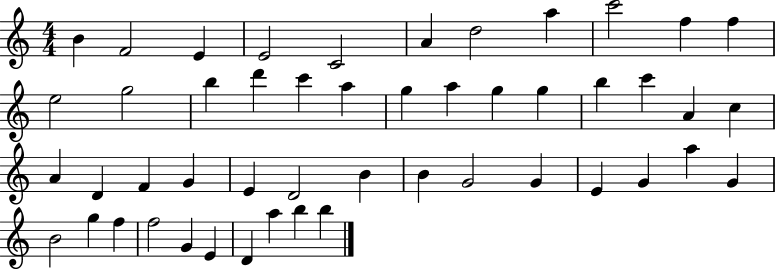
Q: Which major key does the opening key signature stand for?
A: C major